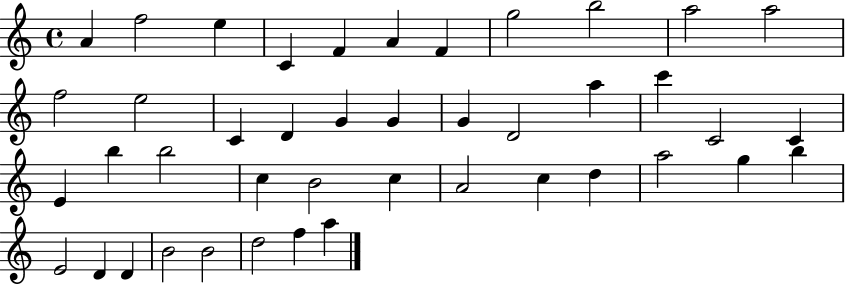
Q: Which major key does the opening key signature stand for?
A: C major